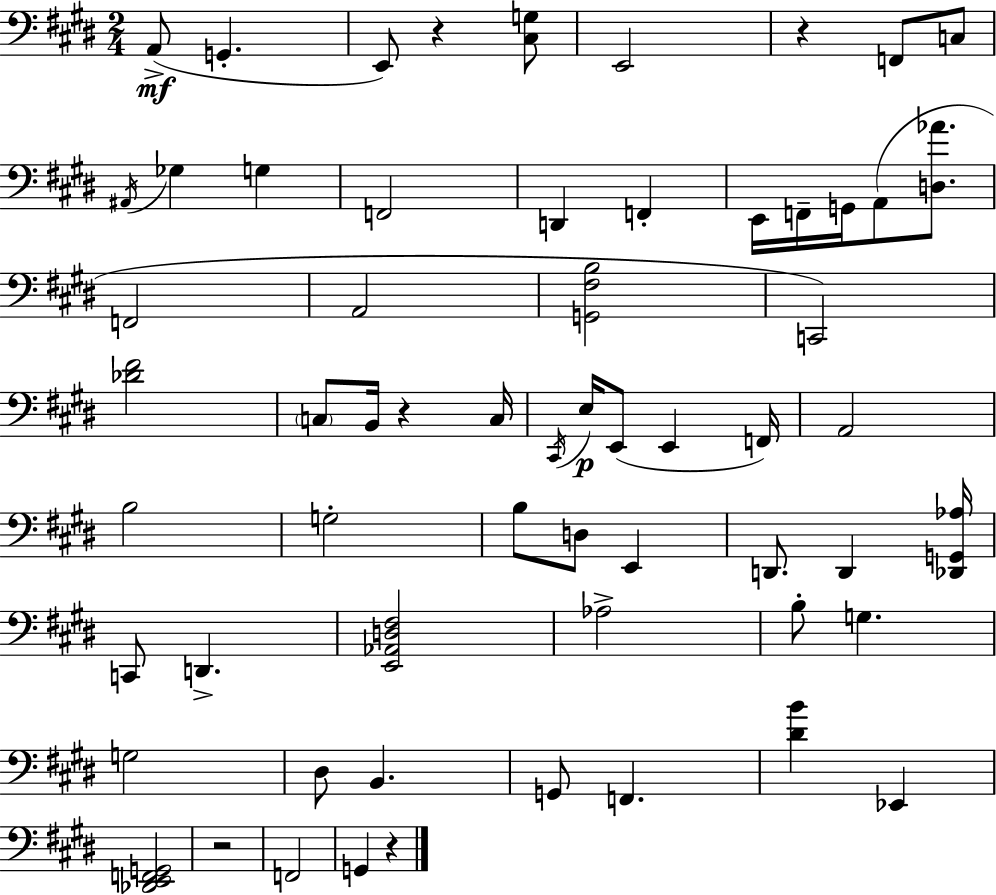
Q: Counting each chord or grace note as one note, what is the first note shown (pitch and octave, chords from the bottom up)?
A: A2